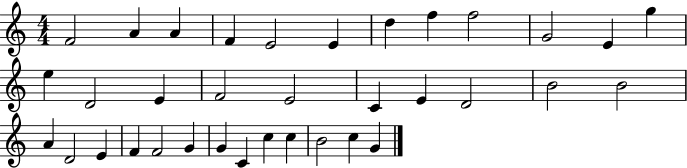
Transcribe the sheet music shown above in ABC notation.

X:1
T:
M:4/4
L:1/8
K:C
F4 A2 A2 | F2 E4 E2 | d2 f2 f4 | G4 E2 g2 |
e2 D4 E2 | F4 E4 | C2 E2 D4 | B4 B4 |
A2 D4 E2 | F2 F4 G2 | G2 C2 c2 c2 | B4 c2 G2 |]